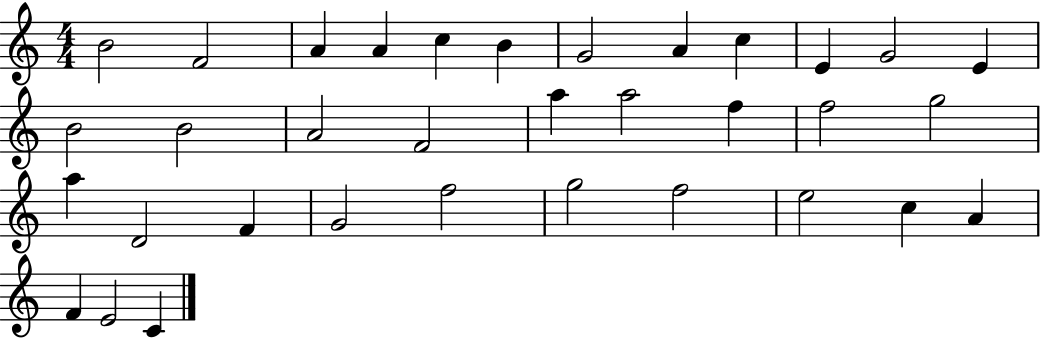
B4/h F4/h A4/q A4/q C5/q B4/q G4/h A4/q C5/q E4/q G4/h E4/q B4/h B4/h A4/h F4/h A5/q A5/h F5/q F5/h G5/h A5/q D4/h F4/q G4/h F5/h G5/h F5/h E5/h C5/q A4/q F4/q E4/h C4/q